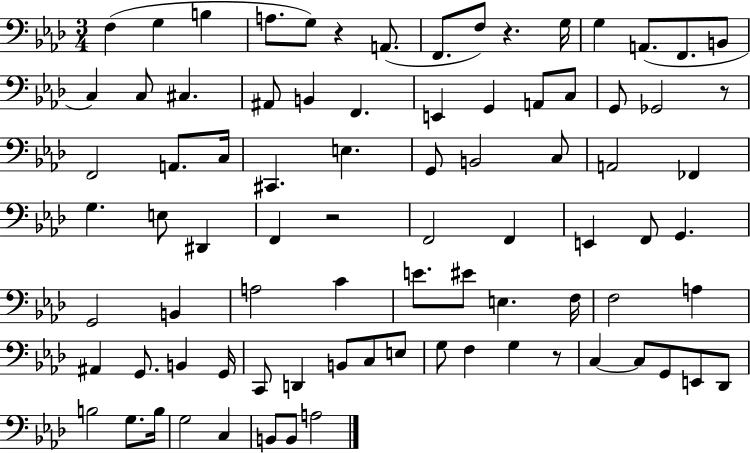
{
  \clef bass
  \numericTimeSignature
  \time 3/4
  \key aes \major
  f4( g4 b4 | a8. g8) r4 a,8.( | f,8. f8) r4. g16 | g4 a,8.( f,8. b,8 | \break c4) c8 cis4. | ais,8 b,4 f,4. | e,4 g,4 a,8 c8 | g,8 ges,2 r8 | \break f,2 a,8. c16 | cis,4. e4. | g,8 b,2 c8 | a,2 fes,4 | \break g4. e8 dis,4 | f,4 r2 | f,2 f,4 | e,4 f,8 g,4. | \break g,2 b,4 | a2 c'4 | e'8. eis'8 e4. f16 | f2 a4 | \break ais,4 g,8. b,4 g,16 | c,8 d,4 b,8 c8 e8 | g8 f4 g4 r8 | c4~ c8 g,8 e,8 des,8 | \break b2 g8. b16 | g2 c4 | b,8 b,8 a2 | \bar "|."
}